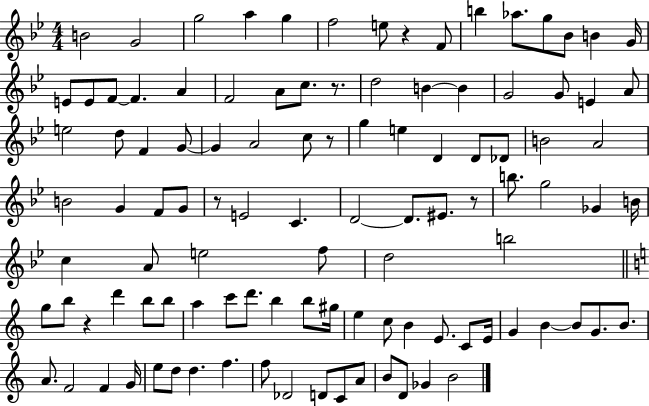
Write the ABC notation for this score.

X:1
T:
M:4/4
L:1/8
K:Bb
=B4 G4 | g4 a2 g2 | f4 =e z2 F | =b2 _a3/2 g _B =B2 G/2 |
=E =E F- F3 A2 | F4 A c3/2 z3/2 | d4 =B2- =B2 | G4 G =E2 A |
=e4 d F2 G- | G2 A4 c z | g2 =e2 D2 D _D | =B4 A4 |
=B4 G2 F G | z =E4 C3 | D4- D3/2 ^E3/2 z | =b3/2 g4 _G2 =B/2 |
c2 A =e4 f | d4 =b4 ||
K:C
g b z2 d'2 b b | a2 c' d'3/2 b2 b ^g/2 | e2 c B2 E3/2 C E/2 | G2 B2- B G3/2 B3/2 |
A3/2 F4 F2 G/2 | e d d3 f3 | f _D4 =D C A | B D _G2 B4 |]